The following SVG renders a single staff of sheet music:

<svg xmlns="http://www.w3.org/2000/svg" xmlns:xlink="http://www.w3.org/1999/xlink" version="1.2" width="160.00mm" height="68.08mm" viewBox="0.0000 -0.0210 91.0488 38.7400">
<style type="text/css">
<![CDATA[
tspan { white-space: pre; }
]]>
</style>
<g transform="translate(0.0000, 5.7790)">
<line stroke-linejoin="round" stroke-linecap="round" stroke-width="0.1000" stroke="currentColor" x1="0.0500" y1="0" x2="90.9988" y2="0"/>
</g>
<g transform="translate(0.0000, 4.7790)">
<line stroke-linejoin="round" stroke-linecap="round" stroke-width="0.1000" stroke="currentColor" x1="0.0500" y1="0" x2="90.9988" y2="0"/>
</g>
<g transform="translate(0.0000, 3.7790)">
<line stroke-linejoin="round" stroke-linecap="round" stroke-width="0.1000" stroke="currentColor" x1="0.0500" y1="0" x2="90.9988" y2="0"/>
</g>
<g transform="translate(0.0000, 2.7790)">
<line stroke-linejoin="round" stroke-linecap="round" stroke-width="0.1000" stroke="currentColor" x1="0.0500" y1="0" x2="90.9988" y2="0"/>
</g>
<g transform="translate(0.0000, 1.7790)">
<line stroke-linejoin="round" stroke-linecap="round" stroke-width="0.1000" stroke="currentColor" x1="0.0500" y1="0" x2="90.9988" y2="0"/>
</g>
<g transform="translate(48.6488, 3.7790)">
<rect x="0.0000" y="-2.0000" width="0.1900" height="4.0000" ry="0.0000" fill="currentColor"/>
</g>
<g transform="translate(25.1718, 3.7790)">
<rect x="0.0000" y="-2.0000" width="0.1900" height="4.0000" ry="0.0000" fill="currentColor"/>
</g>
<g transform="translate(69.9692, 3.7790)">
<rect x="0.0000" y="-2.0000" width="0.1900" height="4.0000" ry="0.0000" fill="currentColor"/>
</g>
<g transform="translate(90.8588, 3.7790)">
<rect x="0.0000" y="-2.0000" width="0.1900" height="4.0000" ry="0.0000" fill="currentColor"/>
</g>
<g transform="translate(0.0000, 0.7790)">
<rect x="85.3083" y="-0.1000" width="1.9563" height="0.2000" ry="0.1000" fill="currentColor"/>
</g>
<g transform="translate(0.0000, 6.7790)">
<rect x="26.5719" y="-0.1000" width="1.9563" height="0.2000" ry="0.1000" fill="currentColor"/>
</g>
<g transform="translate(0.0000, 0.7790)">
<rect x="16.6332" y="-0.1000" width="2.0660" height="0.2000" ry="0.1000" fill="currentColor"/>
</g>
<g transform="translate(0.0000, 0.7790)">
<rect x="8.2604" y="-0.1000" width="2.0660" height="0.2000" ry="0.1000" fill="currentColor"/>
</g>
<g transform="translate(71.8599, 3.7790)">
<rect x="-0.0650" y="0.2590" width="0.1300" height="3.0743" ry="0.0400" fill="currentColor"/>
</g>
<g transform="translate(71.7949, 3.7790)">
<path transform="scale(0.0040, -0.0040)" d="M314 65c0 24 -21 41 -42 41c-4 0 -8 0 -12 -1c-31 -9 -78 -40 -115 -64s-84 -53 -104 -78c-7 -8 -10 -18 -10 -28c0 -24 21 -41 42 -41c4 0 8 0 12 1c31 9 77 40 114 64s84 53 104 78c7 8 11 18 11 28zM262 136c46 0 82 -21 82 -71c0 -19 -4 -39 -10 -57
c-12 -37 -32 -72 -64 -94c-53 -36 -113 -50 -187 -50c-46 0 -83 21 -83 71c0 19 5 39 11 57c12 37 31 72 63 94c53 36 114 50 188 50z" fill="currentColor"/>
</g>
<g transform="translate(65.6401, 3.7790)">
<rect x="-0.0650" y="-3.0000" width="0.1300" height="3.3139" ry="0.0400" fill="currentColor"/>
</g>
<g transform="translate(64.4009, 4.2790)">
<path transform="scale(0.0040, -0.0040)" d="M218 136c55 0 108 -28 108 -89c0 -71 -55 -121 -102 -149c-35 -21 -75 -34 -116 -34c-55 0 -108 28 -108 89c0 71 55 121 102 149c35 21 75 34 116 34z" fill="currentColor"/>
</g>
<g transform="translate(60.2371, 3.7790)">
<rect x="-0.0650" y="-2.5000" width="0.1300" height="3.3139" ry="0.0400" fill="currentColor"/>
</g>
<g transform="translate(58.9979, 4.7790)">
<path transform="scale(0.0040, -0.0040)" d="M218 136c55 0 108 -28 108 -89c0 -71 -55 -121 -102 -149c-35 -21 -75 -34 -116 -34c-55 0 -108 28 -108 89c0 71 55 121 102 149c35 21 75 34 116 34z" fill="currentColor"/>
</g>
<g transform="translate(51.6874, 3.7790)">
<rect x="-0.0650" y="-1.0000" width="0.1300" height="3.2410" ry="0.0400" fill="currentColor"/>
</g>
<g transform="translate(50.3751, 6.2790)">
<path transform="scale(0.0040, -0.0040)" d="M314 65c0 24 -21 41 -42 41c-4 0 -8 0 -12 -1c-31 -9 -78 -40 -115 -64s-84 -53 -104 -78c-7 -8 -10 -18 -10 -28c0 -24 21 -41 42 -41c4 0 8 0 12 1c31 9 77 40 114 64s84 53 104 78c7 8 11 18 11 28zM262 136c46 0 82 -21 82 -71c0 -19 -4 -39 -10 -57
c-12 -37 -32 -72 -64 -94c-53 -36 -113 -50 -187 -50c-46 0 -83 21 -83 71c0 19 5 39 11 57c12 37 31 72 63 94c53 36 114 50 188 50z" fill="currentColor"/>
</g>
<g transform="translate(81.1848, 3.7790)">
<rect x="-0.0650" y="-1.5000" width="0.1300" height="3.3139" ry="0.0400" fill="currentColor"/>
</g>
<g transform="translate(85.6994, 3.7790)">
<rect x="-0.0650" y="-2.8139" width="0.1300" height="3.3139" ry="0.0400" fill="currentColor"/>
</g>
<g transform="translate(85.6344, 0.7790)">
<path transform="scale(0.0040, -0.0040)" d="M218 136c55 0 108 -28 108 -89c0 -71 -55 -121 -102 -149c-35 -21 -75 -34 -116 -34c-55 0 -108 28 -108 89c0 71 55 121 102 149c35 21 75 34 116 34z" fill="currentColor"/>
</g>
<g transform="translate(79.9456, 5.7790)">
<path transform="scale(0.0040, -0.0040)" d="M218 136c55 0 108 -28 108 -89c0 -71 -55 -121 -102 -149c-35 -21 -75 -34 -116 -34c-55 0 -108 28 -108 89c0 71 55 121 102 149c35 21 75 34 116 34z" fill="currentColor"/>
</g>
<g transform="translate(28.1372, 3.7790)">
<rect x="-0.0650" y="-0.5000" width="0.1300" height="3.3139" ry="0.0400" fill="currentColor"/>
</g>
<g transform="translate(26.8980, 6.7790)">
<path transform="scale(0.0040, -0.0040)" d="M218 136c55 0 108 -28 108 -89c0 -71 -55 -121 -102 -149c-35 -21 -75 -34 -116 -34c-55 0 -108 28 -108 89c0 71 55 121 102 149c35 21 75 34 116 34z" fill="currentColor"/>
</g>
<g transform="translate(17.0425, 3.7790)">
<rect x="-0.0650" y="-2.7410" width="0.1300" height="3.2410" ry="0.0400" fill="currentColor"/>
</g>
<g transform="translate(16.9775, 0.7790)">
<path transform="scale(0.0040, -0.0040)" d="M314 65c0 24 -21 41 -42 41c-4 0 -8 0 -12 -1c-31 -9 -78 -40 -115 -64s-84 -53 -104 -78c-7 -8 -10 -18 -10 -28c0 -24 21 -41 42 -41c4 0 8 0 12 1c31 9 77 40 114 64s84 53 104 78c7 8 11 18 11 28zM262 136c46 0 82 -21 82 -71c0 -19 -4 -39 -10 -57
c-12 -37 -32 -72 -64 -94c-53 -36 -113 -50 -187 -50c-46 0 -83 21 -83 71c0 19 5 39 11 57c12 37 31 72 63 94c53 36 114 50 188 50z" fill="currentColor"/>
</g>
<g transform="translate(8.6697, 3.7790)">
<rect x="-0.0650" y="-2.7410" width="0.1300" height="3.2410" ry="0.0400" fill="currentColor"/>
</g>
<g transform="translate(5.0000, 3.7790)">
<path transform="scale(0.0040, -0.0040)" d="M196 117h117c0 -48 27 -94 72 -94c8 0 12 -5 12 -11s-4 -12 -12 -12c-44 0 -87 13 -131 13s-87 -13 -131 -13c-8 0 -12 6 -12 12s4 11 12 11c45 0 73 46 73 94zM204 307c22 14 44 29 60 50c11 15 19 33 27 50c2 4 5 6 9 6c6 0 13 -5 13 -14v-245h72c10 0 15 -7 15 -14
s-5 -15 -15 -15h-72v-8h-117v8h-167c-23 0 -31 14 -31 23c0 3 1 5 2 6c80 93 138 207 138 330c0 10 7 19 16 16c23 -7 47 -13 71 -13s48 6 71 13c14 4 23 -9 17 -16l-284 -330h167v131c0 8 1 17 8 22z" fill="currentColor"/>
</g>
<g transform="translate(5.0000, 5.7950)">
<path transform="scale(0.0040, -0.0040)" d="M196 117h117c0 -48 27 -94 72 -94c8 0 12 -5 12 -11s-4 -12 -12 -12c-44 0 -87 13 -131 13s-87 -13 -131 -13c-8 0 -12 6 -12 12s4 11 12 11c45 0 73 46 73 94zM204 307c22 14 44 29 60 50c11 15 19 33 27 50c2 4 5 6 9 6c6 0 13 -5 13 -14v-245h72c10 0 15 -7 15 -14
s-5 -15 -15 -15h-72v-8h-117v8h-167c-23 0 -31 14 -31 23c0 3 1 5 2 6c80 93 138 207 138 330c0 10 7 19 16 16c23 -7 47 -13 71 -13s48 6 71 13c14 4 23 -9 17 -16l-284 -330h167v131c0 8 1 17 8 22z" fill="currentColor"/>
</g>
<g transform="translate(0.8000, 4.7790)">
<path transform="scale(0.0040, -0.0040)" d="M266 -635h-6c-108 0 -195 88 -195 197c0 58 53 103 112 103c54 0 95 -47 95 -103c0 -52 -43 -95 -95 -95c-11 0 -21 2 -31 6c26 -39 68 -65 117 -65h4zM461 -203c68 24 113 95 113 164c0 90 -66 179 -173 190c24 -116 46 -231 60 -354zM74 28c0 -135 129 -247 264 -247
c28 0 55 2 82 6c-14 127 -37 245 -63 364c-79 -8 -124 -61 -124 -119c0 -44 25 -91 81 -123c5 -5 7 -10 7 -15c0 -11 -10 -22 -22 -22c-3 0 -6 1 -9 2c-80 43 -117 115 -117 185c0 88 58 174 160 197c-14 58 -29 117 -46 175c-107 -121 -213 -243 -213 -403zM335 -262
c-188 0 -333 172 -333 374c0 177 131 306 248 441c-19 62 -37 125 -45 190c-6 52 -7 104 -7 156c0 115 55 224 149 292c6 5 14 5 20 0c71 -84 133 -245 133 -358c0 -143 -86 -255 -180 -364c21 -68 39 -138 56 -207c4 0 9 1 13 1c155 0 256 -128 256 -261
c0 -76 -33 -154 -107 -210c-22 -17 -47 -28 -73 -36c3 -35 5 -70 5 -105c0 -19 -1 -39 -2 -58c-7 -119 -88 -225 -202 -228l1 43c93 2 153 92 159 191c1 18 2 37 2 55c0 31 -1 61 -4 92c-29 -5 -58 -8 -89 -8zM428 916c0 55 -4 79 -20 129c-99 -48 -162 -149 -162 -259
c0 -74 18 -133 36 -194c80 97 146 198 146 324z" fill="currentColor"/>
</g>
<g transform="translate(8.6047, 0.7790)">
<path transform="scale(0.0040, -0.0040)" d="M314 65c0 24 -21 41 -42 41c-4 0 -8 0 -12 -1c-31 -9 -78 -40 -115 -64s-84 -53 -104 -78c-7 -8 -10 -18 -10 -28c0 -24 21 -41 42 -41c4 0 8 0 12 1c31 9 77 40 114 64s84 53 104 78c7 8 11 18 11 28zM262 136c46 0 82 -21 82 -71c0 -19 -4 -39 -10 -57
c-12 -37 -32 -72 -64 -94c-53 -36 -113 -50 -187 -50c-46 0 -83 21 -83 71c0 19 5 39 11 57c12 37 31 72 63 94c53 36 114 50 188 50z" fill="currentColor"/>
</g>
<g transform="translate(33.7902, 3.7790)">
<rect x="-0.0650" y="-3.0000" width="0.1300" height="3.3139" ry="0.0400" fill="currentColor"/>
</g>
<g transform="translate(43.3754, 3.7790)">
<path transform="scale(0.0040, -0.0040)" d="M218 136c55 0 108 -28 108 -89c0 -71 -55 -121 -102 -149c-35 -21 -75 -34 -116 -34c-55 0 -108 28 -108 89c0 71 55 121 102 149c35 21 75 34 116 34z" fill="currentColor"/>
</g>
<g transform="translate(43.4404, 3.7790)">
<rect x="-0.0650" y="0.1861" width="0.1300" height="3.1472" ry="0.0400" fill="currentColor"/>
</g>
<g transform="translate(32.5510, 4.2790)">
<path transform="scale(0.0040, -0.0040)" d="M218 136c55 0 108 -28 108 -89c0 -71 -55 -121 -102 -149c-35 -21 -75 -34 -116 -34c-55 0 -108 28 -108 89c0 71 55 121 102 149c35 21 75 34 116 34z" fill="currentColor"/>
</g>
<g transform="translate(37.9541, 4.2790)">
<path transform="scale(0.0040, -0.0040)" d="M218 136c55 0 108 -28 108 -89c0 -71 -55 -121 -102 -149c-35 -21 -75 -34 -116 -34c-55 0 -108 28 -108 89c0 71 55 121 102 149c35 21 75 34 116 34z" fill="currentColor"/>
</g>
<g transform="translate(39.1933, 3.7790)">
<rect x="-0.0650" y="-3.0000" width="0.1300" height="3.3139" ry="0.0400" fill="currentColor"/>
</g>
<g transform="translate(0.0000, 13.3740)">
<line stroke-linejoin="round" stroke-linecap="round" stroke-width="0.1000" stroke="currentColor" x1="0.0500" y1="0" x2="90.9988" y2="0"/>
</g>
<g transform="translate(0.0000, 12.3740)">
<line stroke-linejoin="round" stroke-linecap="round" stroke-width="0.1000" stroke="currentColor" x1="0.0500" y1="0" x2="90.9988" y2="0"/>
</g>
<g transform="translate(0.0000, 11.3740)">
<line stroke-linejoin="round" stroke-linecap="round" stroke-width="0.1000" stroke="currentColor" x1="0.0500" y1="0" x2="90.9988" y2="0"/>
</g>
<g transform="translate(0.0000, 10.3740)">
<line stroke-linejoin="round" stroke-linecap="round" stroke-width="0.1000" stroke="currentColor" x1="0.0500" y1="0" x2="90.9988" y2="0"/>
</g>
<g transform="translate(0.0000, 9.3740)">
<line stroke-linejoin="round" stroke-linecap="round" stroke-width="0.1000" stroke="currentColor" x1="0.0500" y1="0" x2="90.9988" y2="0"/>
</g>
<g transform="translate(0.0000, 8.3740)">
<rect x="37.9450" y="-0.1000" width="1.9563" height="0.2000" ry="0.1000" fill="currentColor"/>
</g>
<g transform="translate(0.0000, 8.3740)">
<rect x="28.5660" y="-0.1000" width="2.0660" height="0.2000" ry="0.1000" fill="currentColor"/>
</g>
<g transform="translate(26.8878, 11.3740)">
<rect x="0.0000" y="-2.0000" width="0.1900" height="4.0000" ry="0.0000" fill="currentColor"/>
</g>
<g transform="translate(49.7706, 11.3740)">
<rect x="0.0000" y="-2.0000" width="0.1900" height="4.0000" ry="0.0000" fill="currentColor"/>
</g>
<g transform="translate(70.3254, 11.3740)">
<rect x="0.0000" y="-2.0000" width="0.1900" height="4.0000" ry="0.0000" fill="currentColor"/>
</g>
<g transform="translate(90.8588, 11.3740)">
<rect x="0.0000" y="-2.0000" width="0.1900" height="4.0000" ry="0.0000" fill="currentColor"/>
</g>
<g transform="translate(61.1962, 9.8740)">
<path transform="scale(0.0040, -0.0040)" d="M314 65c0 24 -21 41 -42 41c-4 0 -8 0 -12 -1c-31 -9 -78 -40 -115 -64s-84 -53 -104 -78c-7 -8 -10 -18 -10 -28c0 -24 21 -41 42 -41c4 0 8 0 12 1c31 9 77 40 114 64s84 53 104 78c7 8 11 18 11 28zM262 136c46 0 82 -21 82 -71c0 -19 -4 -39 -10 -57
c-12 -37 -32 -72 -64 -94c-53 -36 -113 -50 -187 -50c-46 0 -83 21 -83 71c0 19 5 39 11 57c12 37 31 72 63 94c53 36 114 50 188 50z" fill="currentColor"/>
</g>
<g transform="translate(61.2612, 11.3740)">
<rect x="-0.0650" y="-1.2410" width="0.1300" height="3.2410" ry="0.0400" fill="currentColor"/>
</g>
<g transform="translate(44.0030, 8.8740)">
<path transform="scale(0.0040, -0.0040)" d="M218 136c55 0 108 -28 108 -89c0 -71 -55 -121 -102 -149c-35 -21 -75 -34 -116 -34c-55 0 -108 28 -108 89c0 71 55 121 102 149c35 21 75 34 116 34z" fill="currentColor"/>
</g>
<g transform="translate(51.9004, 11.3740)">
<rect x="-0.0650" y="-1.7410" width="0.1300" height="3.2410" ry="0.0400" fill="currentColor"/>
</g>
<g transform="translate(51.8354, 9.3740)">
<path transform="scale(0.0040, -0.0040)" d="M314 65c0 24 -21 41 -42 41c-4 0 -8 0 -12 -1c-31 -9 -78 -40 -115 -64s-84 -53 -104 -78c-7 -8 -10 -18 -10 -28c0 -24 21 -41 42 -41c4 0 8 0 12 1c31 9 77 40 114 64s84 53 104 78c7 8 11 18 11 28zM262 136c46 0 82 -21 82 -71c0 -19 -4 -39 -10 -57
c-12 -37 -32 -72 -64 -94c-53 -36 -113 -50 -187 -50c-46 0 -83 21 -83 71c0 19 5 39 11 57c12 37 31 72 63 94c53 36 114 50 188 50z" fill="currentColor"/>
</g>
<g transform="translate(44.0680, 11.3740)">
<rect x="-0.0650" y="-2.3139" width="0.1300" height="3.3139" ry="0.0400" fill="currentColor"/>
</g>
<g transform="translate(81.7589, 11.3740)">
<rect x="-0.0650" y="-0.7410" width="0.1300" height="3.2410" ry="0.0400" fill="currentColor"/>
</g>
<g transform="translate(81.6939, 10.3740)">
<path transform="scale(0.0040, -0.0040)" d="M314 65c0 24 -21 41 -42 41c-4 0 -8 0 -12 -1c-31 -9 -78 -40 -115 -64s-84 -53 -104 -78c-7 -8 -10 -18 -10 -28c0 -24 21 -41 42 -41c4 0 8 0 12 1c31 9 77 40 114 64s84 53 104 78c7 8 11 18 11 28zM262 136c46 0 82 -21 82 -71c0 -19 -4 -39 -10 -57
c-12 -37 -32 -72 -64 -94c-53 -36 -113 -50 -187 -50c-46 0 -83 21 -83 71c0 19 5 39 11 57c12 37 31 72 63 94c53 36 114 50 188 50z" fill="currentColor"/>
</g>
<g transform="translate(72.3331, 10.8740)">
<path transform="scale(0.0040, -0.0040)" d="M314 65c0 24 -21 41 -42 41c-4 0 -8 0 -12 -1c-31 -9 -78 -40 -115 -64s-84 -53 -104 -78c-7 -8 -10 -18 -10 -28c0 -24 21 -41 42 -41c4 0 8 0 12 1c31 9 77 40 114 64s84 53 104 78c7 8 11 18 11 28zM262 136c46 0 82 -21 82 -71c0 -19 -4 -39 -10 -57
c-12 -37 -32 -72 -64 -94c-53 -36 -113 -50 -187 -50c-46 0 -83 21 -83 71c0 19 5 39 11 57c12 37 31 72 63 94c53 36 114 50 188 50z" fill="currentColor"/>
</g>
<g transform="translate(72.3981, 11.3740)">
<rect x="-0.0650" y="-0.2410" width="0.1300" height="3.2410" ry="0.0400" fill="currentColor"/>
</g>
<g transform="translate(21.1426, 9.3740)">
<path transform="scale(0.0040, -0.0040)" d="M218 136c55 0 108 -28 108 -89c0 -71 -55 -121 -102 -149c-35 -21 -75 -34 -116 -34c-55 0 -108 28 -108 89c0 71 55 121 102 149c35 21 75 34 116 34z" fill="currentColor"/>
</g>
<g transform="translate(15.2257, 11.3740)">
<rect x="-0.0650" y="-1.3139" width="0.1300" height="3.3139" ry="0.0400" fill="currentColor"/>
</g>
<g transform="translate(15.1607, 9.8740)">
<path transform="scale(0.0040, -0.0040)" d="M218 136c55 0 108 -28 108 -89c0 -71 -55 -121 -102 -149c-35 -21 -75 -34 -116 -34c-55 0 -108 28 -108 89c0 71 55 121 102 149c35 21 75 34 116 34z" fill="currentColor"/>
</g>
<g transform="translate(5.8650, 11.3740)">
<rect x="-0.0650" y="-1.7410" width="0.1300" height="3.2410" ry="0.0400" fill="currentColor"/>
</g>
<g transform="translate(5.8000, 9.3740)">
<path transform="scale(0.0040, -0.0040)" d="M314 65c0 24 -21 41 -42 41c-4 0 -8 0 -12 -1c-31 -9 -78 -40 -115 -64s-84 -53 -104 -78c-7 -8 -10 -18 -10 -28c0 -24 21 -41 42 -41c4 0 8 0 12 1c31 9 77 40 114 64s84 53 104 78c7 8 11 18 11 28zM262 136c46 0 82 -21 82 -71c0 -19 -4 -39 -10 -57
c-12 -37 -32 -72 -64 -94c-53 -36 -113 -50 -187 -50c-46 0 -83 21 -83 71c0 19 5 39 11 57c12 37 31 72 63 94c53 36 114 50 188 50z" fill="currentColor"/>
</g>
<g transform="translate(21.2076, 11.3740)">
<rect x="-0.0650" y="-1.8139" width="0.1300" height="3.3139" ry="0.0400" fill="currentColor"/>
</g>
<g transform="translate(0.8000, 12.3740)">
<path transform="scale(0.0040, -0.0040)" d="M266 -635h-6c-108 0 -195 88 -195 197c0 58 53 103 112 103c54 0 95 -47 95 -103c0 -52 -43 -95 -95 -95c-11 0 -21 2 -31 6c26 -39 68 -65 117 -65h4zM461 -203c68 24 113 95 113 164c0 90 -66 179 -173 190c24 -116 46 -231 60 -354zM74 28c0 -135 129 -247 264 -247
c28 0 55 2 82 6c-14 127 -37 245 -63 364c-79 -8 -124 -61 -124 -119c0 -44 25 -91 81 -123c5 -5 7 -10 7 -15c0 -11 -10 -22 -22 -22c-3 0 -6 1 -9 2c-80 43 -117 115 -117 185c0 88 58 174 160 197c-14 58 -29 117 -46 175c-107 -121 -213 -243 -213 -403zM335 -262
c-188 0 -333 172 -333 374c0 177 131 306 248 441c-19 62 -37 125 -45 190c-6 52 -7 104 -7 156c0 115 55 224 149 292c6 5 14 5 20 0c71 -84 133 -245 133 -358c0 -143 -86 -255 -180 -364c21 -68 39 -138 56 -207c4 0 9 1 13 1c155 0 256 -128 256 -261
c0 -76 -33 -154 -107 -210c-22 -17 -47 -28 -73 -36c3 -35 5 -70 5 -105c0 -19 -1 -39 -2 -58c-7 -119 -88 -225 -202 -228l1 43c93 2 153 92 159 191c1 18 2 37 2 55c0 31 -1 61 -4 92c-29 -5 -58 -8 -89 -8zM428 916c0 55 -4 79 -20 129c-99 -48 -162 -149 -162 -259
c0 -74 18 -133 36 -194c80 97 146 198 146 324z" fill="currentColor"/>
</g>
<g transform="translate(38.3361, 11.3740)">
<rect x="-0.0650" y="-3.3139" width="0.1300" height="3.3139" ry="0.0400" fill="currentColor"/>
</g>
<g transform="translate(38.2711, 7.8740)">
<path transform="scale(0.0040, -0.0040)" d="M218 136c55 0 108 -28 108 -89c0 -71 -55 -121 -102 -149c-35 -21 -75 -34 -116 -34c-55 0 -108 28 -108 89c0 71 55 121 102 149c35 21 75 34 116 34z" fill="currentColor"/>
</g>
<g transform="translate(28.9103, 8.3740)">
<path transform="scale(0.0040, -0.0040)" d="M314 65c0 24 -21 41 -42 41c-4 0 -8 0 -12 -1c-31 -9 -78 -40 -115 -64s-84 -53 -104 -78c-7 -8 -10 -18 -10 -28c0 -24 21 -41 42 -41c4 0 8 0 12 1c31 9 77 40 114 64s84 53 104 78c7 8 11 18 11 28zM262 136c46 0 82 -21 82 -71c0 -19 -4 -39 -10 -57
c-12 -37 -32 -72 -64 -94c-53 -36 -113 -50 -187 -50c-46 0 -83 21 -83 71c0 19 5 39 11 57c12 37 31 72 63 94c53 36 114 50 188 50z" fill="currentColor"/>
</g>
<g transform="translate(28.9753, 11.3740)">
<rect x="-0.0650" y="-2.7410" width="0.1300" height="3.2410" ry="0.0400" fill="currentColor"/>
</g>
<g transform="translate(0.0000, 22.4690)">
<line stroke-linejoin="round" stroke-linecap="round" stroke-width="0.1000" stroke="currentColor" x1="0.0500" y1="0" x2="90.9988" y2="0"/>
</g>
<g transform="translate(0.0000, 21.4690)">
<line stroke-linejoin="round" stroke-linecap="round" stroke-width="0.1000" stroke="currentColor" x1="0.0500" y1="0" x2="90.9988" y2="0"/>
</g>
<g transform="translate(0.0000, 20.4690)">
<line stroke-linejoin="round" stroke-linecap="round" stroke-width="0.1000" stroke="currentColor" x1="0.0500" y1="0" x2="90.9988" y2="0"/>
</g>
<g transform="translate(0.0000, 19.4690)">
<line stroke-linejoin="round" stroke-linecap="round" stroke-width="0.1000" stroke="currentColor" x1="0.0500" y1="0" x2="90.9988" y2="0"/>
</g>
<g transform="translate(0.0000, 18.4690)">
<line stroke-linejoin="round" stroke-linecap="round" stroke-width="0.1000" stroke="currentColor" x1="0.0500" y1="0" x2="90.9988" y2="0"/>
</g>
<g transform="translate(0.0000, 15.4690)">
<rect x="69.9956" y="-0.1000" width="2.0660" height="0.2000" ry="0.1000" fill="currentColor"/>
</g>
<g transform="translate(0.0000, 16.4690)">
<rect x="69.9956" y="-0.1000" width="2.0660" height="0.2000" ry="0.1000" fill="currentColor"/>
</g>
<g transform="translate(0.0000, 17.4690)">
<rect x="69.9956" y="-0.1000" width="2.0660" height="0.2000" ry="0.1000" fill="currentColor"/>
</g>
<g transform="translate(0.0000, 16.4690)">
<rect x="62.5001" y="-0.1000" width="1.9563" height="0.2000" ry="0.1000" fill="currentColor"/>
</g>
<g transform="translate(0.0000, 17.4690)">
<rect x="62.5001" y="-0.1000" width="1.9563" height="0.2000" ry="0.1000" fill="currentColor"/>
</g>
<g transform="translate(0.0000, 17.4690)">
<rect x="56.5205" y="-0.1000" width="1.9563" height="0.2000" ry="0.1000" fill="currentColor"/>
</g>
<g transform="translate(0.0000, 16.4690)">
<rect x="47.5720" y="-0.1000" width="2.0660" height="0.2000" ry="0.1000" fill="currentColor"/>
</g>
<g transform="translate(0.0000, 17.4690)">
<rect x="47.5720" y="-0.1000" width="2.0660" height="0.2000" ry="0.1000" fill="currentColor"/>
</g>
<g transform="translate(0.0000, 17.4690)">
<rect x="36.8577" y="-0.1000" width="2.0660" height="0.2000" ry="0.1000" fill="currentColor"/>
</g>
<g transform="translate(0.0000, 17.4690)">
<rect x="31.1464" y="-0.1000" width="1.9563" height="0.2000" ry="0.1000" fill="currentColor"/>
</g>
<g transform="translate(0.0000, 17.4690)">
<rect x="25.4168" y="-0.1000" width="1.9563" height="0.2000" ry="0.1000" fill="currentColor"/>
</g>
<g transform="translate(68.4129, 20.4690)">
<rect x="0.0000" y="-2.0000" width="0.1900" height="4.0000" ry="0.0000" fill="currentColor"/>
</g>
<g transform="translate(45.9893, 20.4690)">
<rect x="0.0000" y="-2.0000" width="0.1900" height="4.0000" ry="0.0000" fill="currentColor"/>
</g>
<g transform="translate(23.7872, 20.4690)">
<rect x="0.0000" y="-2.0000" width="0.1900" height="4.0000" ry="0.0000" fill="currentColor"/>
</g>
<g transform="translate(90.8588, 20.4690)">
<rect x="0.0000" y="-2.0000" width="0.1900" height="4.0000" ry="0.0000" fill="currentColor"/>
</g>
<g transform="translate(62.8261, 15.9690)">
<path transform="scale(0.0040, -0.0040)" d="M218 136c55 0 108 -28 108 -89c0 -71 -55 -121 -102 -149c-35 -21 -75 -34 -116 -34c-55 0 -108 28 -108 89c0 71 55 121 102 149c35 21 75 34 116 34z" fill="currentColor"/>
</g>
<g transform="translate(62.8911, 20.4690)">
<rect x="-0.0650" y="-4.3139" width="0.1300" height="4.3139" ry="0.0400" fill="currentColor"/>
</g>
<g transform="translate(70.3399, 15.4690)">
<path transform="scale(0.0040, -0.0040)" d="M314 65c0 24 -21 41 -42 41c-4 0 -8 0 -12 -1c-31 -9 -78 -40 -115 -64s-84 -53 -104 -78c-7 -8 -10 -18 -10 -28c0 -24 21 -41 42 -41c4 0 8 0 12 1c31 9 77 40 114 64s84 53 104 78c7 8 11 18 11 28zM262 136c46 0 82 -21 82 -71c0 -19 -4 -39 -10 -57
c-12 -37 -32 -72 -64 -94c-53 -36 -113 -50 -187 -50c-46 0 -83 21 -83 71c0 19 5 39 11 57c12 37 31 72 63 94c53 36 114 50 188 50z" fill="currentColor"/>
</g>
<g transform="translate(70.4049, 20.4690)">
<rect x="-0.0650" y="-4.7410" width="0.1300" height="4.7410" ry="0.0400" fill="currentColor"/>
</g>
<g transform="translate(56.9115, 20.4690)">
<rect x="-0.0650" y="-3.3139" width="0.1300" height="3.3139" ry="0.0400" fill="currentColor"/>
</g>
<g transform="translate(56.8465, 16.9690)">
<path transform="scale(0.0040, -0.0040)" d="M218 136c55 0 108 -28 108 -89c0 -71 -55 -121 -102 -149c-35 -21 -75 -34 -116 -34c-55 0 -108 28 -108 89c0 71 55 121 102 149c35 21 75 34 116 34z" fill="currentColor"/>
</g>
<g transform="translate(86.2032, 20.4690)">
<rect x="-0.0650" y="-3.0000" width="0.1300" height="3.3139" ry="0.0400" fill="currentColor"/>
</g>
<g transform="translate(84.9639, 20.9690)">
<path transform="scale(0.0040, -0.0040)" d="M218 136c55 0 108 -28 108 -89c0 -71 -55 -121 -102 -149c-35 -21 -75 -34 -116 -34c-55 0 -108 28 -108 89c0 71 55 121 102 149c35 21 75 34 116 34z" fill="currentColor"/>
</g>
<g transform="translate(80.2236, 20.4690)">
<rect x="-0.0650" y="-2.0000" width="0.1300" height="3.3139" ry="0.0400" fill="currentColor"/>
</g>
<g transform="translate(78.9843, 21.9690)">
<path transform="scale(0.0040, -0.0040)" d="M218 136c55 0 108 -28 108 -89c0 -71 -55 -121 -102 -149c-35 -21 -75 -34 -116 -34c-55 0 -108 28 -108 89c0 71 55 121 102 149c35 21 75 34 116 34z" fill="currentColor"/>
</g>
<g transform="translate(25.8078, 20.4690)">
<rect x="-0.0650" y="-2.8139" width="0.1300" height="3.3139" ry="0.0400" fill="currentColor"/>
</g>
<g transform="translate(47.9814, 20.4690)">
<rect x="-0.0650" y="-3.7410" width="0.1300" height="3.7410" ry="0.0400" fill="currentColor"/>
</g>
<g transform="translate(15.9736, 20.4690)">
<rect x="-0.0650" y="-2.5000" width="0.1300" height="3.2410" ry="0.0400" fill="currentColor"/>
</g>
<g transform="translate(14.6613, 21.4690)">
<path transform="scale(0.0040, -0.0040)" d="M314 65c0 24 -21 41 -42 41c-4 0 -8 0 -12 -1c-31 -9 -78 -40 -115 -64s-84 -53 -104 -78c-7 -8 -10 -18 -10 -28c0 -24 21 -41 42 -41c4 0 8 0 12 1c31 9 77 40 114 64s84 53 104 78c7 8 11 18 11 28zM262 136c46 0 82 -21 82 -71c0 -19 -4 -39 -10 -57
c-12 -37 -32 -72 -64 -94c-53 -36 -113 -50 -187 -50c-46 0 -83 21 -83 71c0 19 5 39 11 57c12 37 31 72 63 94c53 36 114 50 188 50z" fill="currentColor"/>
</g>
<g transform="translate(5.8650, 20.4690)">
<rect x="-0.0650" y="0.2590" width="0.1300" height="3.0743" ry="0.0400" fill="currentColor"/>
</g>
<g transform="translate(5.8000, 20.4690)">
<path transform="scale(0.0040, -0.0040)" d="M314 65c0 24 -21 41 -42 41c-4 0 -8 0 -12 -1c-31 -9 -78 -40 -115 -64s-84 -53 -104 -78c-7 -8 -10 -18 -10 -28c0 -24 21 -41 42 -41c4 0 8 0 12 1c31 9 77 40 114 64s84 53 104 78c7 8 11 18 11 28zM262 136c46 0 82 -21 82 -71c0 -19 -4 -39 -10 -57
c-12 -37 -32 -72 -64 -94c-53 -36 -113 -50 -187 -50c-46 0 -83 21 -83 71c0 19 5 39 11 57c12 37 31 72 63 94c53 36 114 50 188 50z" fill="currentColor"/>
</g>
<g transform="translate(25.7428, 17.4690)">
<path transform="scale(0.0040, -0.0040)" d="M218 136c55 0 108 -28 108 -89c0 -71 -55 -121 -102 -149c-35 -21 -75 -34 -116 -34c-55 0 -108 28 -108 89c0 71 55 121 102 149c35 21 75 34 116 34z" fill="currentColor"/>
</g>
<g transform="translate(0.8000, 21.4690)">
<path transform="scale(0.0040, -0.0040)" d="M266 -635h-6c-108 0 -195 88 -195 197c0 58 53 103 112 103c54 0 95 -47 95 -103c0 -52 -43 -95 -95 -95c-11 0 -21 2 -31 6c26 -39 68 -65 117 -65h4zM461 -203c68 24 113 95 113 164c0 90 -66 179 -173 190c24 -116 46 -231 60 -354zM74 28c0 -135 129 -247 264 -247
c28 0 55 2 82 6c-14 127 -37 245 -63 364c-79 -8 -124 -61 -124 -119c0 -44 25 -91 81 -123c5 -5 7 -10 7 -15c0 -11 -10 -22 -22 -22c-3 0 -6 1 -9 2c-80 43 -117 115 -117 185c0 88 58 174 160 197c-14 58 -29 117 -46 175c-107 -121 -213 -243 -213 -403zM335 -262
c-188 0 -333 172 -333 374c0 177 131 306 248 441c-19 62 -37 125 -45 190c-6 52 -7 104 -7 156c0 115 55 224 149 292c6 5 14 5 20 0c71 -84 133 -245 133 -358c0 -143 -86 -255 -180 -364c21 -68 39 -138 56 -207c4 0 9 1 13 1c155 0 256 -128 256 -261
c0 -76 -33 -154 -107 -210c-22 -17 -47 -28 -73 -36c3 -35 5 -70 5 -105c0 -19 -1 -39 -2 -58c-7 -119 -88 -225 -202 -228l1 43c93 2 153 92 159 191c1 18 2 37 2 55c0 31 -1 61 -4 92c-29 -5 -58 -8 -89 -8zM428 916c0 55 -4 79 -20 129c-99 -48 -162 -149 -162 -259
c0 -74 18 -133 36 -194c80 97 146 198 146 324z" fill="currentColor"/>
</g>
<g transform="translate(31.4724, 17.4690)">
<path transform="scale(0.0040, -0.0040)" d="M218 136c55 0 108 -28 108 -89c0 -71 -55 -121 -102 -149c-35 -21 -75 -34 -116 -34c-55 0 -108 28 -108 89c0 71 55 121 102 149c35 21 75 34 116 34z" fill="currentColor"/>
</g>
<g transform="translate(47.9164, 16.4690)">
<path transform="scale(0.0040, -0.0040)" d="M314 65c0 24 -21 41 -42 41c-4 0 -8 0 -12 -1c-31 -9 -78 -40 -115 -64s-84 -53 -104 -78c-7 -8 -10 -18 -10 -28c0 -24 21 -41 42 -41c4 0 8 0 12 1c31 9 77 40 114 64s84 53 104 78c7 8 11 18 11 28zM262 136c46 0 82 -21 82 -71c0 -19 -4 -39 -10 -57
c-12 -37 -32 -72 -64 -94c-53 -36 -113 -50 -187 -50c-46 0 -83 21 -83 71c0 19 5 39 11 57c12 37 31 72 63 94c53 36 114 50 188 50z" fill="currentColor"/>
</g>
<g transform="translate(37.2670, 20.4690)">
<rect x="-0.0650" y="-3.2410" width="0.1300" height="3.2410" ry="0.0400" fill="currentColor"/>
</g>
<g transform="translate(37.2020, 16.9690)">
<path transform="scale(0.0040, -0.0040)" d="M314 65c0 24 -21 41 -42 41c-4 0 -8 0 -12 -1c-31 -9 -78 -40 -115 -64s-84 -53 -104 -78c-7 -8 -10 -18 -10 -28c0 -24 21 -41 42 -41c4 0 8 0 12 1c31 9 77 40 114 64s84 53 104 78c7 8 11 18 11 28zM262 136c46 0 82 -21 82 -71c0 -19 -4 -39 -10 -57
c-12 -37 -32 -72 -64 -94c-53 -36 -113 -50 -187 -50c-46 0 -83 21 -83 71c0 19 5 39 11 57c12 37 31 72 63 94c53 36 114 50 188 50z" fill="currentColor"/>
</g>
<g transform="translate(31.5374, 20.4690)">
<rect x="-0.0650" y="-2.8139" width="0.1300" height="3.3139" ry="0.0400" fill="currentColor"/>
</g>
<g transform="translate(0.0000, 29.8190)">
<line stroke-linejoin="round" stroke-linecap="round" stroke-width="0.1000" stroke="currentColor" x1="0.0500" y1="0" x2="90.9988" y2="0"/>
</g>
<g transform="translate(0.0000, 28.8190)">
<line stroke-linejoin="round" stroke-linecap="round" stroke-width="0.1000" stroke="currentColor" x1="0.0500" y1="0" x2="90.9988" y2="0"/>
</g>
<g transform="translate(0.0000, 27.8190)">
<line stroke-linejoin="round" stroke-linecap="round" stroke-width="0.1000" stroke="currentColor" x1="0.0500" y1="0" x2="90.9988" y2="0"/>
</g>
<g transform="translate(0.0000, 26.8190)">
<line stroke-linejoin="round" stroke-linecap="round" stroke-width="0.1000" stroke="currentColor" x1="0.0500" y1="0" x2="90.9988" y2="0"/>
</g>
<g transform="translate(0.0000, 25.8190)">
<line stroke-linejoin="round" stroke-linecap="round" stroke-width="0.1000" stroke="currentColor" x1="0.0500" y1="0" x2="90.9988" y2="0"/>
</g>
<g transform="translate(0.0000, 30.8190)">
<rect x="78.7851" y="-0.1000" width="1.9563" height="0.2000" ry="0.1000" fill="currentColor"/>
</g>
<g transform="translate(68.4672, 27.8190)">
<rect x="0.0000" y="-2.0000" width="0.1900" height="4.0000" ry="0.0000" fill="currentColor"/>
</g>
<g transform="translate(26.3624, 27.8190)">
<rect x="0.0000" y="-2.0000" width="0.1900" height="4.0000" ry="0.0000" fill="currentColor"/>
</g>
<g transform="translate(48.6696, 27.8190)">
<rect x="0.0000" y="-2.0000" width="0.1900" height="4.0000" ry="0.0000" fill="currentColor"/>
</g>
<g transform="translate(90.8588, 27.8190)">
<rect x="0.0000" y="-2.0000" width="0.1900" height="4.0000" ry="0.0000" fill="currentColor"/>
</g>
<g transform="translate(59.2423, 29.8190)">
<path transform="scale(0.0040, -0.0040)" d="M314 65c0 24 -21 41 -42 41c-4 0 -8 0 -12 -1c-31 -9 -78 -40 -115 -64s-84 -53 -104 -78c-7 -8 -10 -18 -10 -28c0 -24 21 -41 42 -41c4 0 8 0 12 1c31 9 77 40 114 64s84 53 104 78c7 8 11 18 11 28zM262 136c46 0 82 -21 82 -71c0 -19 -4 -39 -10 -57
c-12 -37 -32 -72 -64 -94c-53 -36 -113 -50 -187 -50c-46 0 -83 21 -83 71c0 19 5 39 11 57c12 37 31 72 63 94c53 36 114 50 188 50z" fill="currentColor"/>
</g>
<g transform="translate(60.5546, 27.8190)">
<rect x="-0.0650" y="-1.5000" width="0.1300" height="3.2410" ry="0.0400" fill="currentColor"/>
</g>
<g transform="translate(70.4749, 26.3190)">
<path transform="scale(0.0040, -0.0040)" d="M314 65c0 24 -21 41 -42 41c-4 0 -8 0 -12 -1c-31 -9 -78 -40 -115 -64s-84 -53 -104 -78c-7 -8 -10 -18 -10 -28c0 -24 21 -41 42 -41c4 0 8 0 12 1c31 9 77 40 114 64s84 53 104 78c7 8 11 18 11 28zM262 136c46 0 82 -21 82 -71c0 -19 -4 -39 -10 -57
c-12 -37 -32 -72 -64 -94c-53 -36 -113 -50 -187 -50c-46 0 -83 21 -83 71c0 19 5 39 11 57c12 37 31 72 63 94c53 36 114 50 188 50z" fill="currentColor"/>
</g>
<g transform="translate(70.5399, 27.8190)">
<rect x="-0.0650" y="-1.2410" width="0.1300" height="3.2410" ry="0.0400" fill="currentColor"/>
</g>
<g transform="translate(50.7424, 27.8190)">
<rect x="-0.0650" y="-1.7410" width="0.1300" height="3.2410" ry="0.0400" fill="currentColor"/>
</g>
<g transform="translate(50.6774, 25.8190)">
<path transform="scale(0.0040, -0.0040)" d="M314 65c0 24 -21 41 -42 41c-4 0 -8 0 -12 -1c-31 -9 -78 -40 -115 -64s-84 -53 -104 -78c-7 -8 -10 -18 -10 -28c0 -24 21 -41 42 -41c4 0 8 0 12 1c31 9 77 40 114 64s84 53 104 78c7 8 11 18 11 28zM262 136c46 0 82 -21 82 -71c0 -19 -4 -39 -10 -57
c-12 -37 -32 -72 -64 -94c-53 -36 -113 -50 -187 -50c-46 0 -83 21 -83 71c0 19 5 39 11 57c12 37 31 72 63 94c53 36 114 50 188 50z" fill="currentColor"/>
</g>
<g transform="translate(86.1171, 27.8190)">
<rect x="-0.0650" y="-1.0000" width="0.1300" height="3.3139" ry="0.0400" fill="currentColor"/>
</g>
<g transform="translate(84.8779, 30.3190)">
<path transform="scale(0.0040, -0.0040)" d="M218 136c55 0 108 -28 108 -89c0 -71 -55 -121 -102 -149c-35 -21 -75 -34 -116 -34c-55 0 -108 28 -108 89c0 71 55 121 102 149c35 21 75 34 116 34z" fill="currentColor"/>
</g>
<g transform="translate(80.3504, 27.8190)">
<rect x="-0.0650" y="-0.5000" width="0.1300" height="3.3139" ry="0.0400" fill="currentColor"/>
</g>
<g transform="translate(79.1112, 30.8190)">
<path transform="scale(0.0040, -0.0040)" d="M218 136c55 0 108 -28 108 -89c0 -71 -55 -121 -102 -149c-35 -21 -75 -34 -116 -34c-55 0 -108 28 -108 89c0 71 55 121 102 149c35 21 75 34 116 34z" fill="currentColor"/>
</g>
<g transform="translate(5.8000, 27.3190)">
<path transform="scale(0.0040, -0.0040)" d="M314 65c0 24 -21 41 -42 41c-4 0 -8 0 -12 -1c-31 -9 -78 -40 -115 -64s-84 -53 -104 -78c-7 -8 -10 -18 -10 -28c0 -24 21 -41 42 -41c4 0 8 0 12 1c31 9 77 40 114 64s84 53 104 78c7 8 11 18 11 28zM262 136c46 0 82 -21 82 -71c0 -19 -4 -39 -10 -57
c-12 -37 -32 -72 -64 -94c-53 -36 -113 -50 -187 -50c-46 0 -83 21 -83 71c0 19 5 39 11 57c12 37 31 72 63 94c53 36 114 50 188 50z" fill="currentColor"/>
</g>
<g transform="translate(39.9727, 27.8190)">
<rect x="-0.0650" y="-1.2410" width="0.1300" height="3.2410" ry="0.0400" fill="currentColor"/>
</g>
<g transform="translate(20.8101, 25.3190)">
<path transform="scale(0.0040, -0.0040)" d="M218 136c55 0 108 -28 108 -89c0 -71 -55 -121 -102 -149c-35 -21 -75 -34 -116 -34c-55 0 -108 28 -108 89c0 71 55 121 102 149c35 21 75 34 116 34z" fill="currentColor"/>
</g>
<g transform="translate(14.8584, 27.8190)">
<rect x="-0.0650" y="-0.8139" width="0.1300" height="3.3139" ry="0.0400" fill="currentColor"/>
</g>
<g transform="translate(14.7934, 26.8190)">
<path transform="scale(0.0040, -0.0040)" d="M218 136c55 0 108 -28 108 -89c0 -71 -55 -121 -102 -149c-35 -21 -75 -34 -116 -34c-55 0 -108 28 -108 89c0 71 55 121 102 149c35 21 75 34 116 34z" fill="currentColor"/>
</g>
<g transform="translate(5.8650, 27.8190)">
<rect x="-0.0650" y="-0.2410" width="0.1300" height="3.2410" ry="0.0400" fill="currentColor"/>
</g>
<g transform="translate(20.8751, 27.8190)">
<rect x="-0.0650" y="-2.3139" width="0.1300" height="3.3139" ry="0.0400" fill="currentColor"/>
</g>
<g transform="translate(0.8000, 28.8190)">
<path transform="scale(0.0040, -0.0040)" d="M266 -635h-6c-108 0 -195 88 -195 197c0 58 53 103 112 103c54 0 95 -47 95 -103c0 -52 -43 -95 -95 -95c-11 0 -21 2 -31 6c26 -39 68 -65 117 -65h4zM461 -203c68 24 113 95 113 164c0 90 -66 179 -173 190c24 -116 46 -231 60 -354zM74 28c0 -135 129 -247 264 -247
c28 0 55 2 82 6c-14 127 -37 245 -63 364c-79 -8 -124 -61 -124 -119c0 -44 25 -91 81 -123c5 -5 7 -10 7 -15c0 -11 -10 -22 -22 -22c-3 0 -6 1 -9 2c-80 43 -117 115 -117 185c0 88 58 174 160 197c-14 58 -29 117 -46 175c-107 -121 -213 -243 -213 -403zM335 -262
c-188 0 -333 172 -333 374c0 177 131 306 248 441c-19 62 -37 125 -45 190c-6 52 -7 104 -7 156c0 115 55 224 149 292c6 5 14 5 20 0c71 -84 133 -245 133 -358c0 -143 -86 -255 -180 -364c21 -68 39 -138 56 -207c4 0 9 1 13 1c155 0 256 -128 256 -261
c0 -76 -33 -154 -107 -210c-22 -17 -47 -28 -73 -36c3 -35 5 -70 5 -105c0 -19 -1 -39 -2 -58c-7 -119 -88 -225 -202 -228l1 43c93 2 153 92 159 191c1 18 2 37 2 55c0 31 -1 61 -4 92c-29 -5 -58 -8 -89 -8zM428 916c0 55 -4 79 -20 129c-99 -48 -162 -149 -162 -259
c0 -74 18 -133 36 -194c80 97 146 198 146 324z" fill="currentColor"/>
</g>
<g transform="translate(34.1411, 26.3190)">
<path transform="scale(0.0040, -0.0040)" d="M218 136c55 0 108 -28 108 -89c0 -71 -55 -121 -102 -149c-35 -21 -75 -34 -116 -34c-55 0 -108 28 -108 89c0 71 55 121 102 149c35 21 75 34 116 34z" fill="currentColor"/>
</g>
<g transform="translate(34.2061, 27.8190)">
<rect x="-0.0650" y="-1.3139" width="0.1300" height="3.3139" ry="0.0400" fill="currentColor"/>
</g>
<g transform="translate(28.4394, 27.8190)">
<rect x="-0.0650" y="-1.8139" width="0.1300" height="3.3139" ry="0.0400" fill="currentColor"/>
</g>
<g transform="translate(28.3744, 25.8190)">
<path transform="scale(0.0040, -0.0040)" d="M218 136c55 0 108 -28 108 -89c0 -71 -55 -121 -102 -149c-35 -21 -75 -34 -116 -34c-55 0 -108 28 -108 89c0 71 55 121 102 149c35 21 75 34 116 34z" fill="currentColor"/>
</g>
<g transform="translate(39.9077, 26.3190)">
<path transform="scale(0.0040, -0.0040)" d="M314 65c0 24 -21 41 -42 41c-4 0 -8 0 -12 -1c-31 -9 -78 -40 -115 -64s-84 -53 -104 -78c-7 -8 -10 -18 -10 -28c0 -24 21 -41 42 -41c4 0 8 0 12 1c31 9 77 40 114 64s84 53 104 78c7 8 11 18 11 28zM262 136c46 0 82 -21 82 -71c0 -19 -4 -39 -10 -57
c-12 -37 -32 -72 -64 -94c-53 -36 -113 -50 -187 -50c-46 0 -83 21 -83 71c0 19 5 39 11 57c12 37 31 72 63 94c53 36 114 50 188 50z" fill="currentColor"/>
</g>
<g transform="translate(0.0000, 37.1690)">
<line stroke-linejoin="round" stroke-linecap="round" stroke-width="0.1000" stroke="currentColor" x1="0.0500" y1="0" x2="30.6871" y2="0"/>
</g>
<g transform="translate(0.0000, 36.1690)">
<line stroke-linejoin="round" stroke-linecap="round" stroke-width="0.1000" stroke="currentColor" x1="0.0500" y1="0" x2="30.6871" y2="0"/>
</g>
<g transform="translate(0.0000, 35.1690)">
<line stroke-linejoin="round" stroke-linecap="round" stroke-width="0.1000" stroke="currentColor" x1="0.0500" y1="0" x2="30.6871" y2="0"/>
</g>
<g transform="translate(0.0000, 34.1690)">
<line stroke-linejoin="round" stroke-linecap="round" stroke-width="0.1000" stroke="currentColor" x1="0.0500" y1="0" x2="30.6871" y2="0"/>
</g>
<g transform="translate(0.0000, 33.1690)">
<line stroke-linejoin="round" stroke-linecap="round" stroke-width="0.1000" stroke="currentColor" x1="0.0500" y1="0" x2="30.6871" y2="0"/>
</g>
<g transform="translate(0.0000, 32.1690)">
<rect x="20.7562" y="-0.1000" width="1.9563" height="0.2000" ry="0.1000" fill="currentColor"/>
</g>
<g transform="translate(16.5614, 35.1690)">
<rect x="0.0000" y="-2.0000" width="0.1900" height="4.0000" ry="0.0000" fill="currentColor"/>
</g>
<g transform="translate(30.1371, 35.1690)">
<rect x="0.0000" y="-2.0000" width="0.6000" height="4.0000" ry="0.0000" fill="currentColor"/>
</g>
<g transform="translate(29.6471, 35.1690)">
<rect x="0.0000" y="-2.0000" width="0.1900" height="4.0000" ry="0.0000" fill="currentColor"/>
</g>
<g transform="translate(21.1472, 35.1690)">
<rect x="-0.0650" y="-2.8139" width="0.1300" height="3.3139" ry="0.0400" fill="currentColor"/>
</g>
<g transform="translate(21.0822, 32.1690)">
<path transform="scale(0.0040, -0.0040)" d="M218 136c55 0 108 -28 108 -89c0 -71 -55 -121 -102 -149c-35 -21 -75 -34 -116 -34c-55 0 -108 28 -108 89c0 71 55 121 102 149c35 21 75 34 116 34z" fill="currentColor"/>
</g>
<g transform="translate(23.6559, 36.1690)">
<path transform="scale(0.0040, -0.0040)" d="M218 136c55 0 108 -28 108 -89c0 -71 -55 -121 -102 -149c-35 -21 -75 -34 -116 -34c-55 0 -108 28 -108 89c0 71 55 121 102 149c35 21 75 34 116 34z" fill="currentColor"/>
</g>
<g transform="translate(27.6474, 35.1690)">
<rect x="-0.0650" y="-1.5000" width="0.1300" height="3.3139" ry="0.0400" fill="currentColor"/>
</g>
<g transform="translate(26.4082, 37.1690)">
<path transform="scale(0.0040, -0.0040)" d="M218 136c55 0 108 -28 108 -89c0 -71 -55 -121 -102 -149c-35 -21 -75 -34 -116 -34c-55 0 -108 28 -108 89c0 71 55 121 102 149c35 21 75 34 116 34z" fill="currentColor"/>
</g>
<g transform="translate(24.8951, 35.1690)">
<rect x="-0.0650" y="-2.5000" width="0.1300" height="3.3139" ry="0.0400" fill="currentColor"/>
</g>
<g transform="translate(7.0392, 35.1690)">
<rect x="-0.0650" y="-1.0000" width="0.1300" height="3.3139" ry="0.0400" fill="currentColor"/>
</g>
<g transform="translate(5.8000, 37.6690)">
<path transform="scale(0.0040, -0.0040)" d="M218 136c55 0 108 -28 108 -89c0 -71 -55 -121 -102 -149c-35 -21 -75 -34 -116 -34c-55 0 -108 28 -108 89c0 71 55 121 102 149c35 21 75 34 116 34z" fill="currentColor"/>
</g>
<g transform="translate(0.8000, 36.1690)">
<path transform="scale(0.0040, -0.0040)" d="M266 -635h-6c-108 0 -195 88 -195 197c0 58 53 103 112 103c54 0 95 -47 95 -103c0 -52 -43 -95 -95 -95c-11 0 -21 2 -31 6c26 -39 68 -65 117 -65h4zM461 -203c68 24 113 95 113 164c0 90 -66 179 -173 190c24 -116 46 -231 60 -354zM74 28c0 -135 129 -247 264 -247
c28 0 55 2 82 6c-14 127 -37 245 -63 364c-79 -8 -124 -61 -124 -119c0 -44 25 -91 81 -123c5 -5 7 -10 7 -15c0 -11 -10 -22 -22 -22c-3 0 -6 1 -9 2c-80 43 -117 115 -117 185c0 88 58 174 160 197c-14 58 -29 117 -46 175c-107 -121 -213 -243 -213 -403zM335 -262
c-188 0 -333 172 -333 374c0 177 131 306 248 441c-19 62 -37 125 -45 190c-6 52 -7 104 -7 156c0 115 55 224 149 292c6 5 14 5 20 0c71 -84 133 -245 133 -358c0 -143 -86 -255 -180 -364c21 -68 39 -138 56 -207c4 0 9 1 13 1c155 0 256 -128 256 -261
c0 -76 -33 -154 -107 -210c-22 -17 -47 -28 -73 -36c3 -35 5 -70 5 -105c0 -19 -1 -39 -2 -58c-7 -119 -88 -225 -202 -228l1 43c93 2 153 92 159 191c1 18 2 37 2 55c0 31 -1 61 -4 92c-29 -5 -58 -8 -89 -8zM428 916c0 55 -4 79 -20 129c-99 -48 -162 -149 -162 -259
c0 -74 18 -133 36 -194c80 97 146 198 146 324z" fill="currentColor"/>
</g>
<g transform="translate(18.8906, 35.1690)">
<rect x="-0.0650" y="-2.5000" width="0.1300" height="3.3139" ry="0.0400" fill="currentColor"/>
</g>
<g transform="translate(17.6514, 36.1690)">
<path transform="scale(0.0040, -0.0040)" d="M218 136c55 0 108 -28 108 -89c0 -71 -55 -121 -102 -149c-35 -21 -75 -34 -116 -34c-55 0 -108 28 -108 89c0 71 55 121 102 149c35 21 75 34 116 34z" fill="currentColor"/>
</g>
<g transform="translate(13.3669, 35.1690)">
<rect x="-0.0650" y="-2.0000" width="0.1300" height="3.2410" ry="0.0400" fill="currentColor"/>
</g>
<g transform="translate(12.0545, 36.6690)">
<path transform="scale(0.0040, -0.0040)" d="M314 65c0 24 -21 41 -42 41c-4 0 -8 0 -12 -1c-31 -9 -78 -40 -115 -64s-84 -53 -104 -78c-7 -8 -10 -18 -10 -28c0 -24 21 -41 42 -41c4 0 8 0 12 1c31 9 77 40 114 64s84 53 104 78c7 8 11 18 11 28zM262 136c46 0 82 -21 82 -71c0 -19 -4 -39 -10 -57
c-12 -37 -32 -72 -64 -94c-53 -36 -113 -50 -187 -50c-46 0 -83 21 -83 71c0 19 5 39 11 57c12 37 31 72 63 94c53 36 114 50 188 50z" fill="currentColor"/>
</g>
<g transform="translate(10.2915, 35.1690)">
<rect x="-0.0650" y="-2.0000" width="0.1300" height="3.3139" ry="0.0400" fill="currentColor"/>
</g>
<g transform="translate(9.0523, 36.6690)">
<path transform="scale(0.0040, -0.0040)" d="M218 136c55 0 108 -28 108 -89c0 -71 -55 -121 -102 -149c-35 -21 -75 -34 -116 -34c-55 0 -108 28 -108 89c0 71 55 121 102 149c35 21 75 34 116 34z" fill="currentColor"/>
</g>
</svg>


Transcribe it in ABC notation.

X:1
T:
M:4/4
L:1/8
K:C
a4 a4 | C2 A2 A2 B2 | D4 G2 A2 | B4 E2 a2 |
f4 e2 f2 | a4 b2 g2 | f4 e4 | c4 d4 |
B4 G4 | a2 a2 b4 | c'4 b2 d'2 | e'4 F2 A2 |
c4 d2 g2 | f2 e2 e4 | f4 E4 | e4 C2 D2 |
D2 F2 F4 | G2 a2 G2 E2 |]